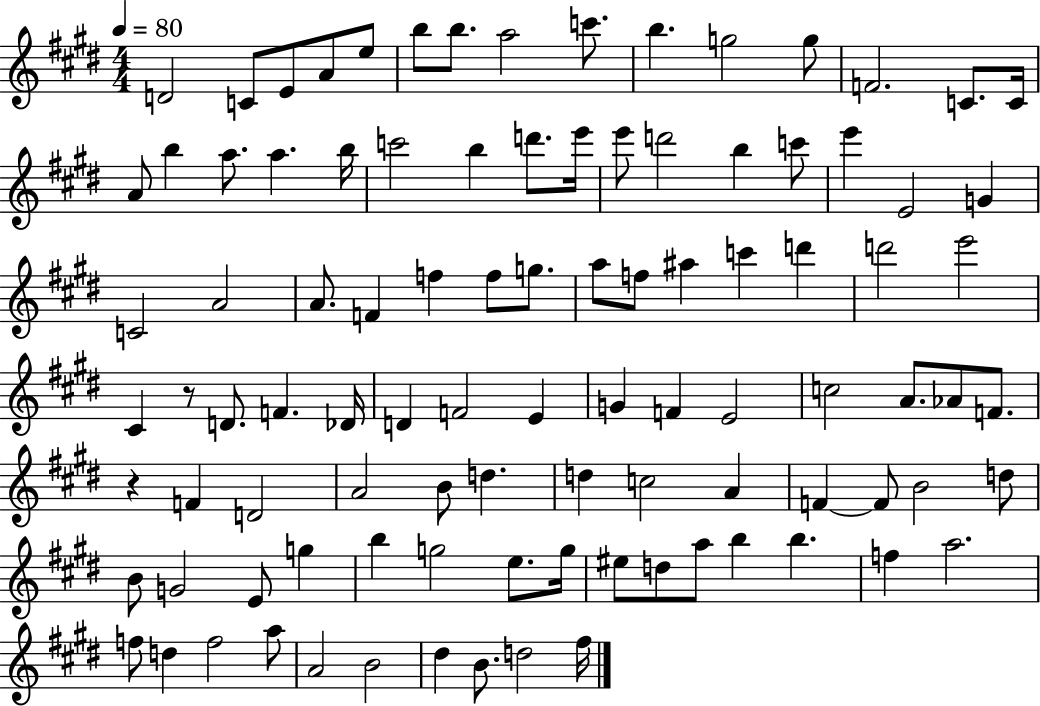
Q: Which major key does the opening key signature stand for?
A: E major